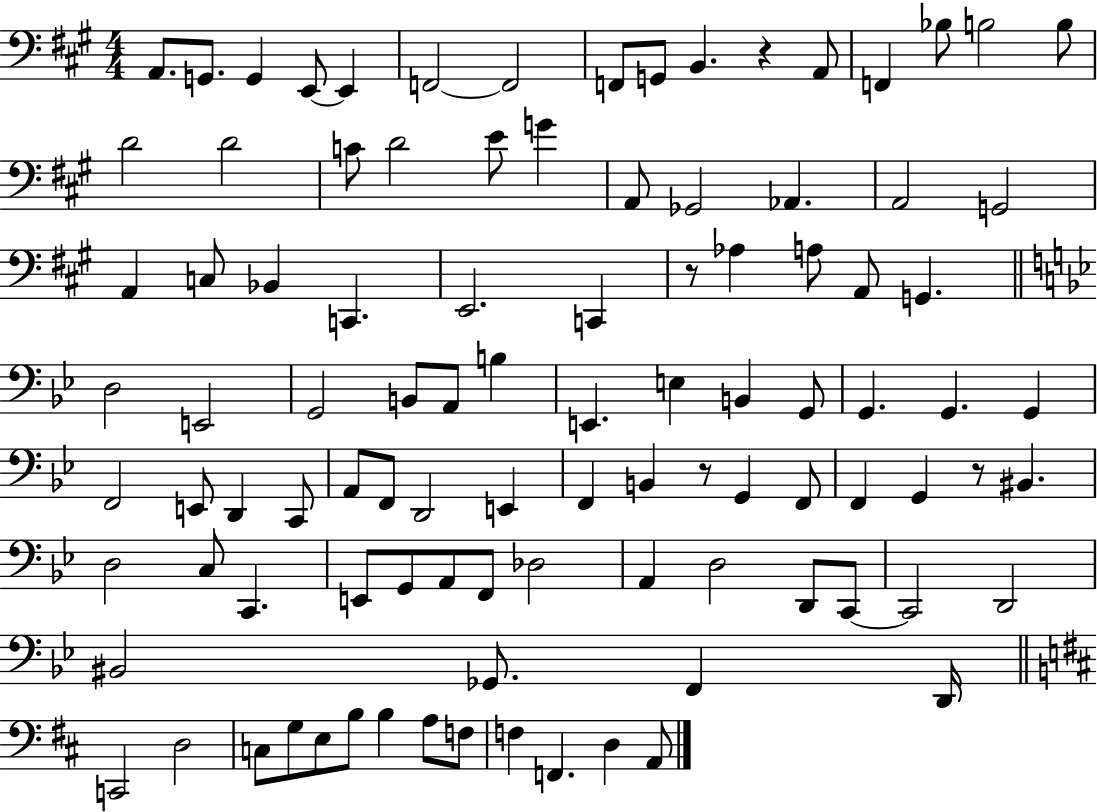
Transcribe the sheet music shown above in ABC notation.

X:1
T:
M:4/4
L:1/8
K:A clef=bass
A,,3/2 =G,,3/2 =G,,2 E,,- E,,2 | =F,,4- =F,,4 | =F,, =G,, B,,3 z2 A,, | =F,,2 _B, =B,4 =B, |
D4 D4 | =C D4 E =G2 | A,, _G,,4 _A,,3 | A,,4 =G,,4 |
A,,2 =C, _B,,2 =C,,3 | E,,6 =C,,2 | z _A,2 =A, =A,, =G,,3 ||
K:Gm clef=bass
D,4 =E,,4 | G,,4 =B,, A,, =B,2 | =E,,3 =E,2 =B,,2 G,, | G,,3 G,,3 G,,2 |
F,,4 =E,, D,,2 C,, | A,, F,, D,,4 =E,,2 | F,,2 =B,,2 z G,,2 F,, | F,,2 G,,2 z ^B,,3 |
D,4 C, C,,3 | =E,, G,, A,, F,, _D,4 | A,,2 D,4 D,, C,,- | C,,4 D,,4 |
^B,,4 _G,,3/2 F,,2 D,,/2 ||
K:Bm clef=bass
=C,,4 D,4 | =C, G, E, B, B,2 A, =F, | =F,2 =F,,3 D,2 A,, |]